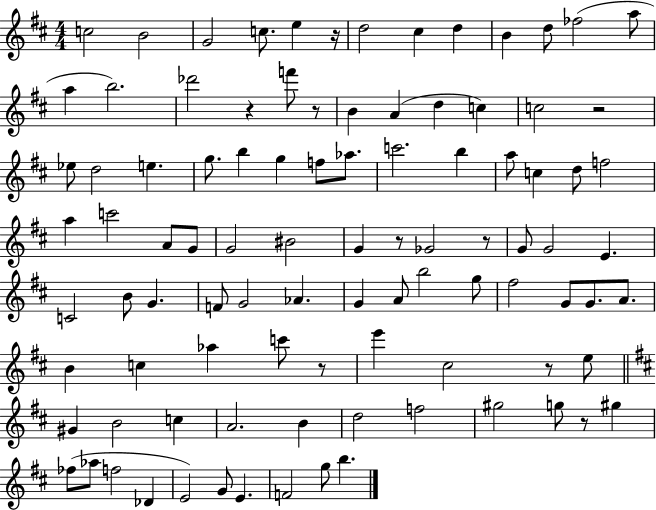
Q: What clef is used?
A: treble